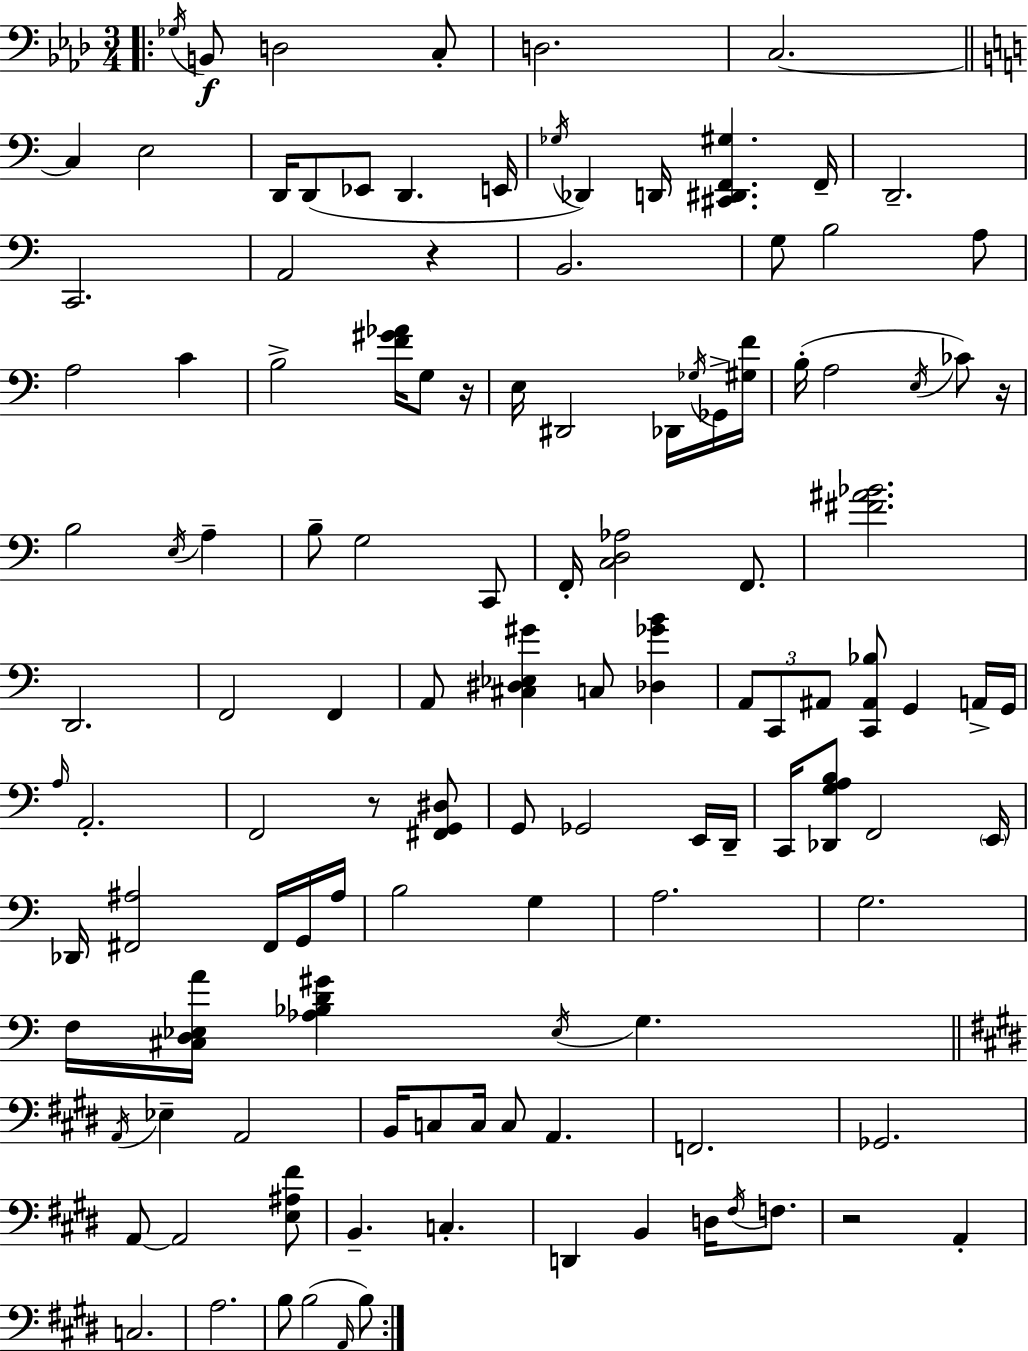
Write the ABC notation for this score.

X:1
T:
M:3/4
L:1/8
K:Ab clef=bass
|: {/_G,/2} !f!=B,, =D,4 .C, | =D,6 | C,6- ||
K:Am clef=bass
C,2 E,4 | D,,/2 (D,, _E,, D,,3 =E,,/2 | {/_G,/2} _D,,2) =D,,/2 [^C,,^D,,F,,^G,]3 !tenuto!F,,/2 | !tenuto!D,,6 |
C,,6 | A,,4 z2 | B,,6 | G, B,4 A, |
A,4 C2 | !accent!B,4 [F^G_A]/2 =G, z/2 | E,/2 ^D,,4 _D,,/2 {/_G,/2} !accent!_G,,/2 [^G,F]/2 | (.B,/2 A,4 {/E,/2} _C) z/2 |
B,4 {/E,/2} !tenuto!A,2 | !tenuto!B, G,4 C,, | .F,,/2 [C,D,_A,]4 F,,3/2 | [^F^A_B]6 |
D,,6 | F,,4 F,,2 | A,, [^C,^D,_E,^G]2 =C, [_D,_GB]2 | (3A,, C,, ^A,, [C,,^A,,_B,] G,,2 !accent!=A,,/2 G,,/2 |
{A,/2} .A,,6 | F,,4 z [^F,,G,,^D,] | G,, _G,,4 E,,/2 !tenuto!D,,/2 | C,,/2 [_D,,G,A,B,] F,,4 E,,/2 |
_D,,/2 [^F,,^A,]4 ^F,,/2 G,,/2 ^A,/2 | B,4 G,2 | A,6 | G,6 |
F,/2 [^C,D,_E,A]/2 [_A,_B,D^G]2 {/_E,/2} =G,3 ||
K:E clef=bass
{/A,,/2} !tenuto!_E,2 A,,4 | B,,/2 =C, =C,/2 =C, A,,3 | =F,,6 | _G,,6 |
A,,- A,,4 [E,^A,F] | !tenuto!B,,3 .=C,3 | =D,,2 B,,2 =D,/2 {/F,/2} =F,3/2 | z4 .A,,2 |
=C,6 | A,6 | B, (B,4 {A,,/2} B,) :|